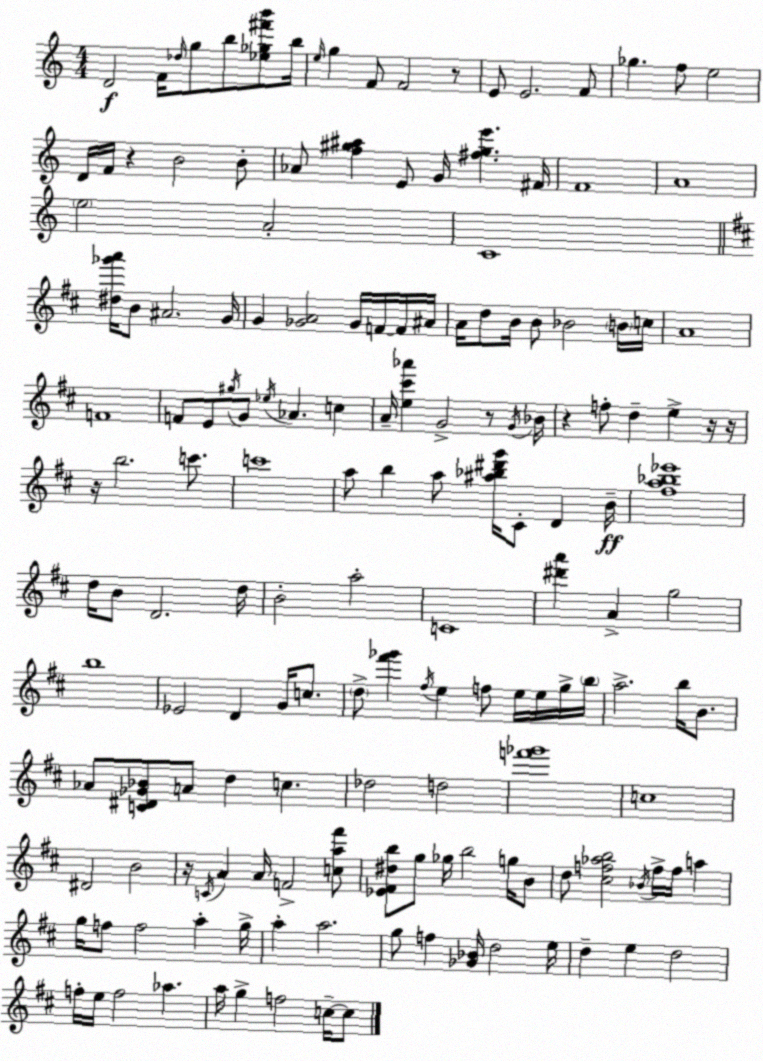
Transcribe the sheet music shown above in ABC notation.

X:1
T:
M:4/4
L:1/8
K:C
!f!D4 F/2 {_d/2} g b [_e_g^f'b'] b/2 | {e/2} g2 F F4 z | E E6 F | _g3 f e4 |
D/2 F/2 z2 B4 .B | _A [f^g^a]2 E =G/2 [^f^ge']3 ^F/2 | F8 | A8 |
e4 .A4 | C8 ||
K:Bm
[^d_g'a']/2 B ^A6 =G/2 | G2 [_GA]4 _G/2 =F/2- =F/2 ^A/2 | A/2 d B/2 B _B4 =B/2 =c/2 | A8 |
=F8 | =F E {/^g/2} =G {/_e/2} _A3 =c2 | !tenuto!A/2 [ec'_a']2 !accent!G4 z {/G/2} _B/2 | z2 .=f !tenuto!d2 !accent!e2 z/2 z/2 |
z/2 b6 =c'3/2 | =c'8 | a b2 a [^a_b^d'g']/2 .C =D2 !ff!!tenuto!=B/2 | [fa_b_e']8 |
d/2 B D6 d/2 | .B4 .a4 | =C8 | [^d'a']2 !accent!A2 g4 |
b8 | _E4 D2 G/2 =c3/2 | !accent!d [f'_g']2 {/f/2} e2 =f e/2 e/2 !accent!=g/2 b/2 | !accent!a6 b/2 B3/2 |
_A [=C^D_G_B] =A =d2 =c3 | _d4 =d4 | [=f'_g']8 | =c8 |
^D4 B4 | z/2 {/=C/2} A2 A/2 !accent!=F4 [=ca^f'] | [_EF^db] g _g/2 b4 =g/2 B | d [c=f_ab]4 {/_B/2} !accent!=f/2 =f/2 =a2 |
g/2 =f =f4 .a2 !accent!g/2 | .a2 a6 | g =f2 [_G_B]/2 d4 e/2 | !tenuto!d2 e2 d4 |
.=f/2 e/2 =f4 _a3 | a/2 !accent!g2 =f4 !tenuto!=c/2- =c |]